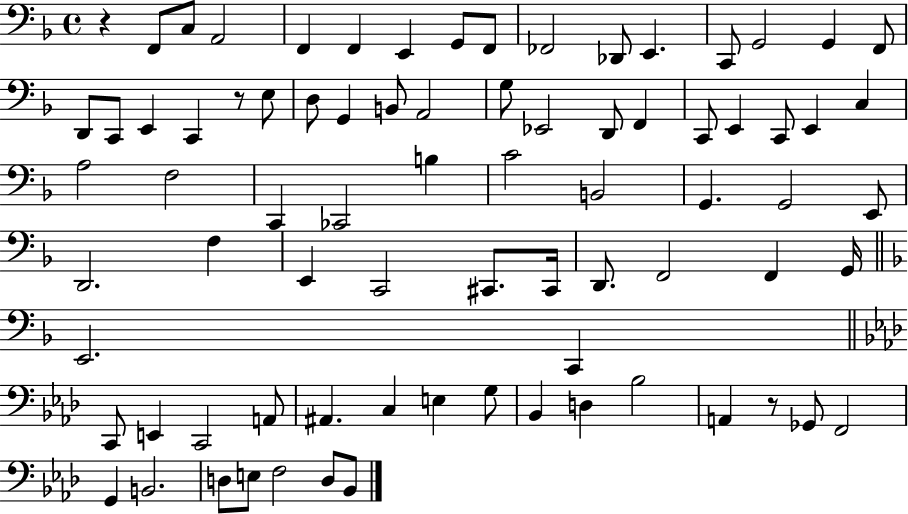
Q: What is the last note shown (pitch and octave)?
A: Bb2